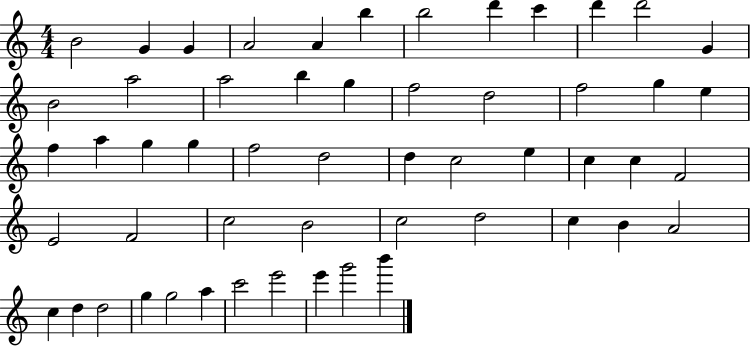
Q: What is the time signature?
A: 4/4